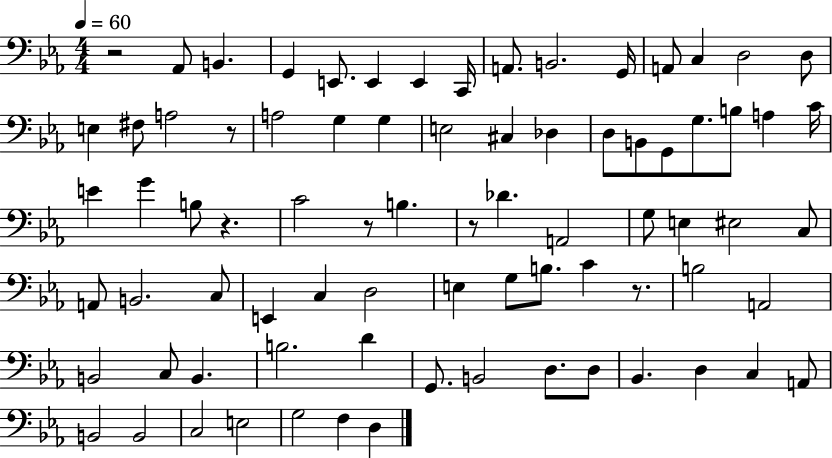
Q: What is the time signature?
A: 4/4